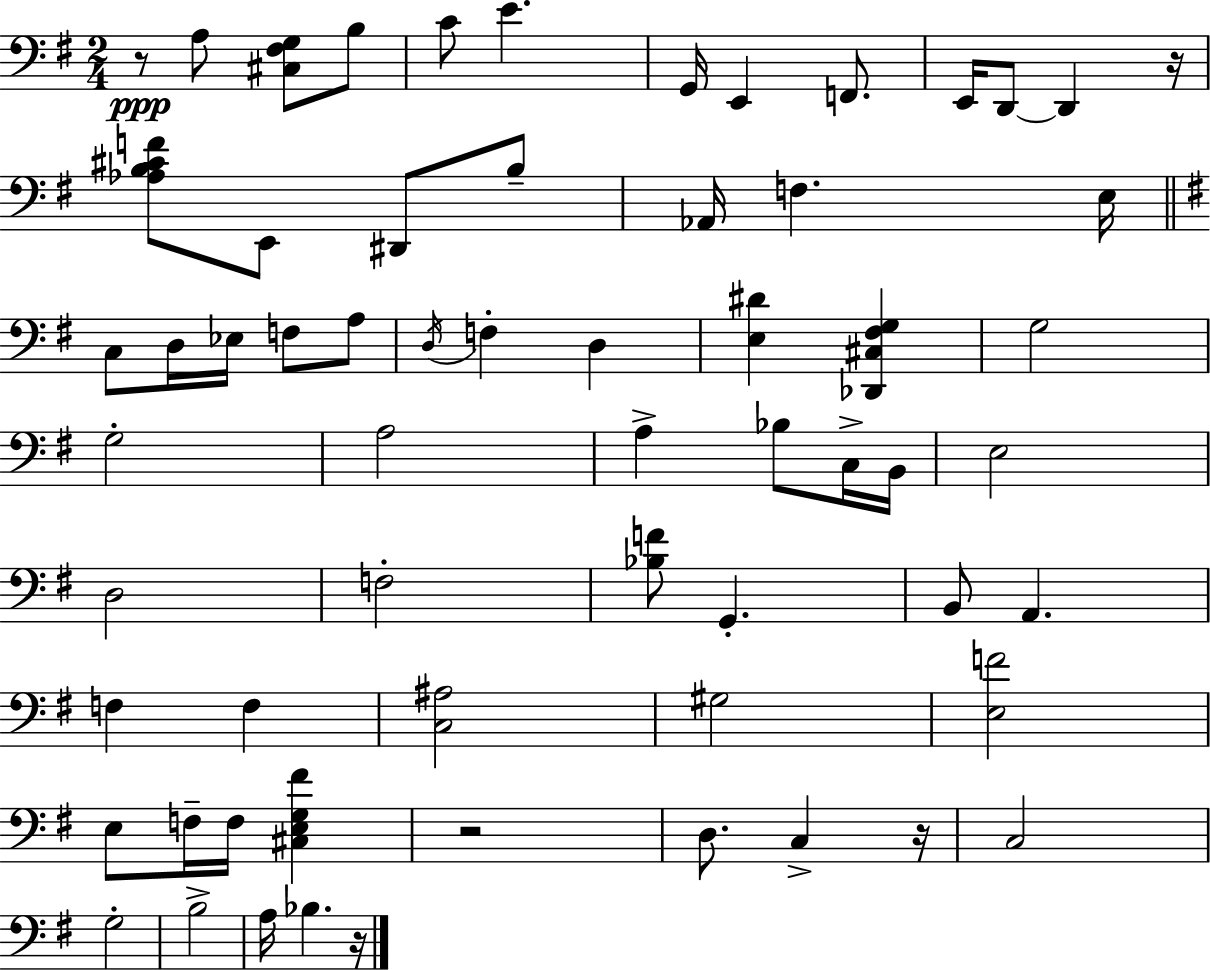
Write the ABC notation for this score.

X:1
T:
M:2/4
L:1/8
K:G clef=bass
!ppp!z A, [^C,F,G,] B, | C E3 | G,,/2 E,,2 =F,,3/2 | E,,/2 D,,- D,,2 z/2 |
[_A,B,^C=F] E,, ^D,, !tenuto!B, | _A,,/2 =F,3 E,/2 ||
K:G clef=bass
C, D,/2 _E,/2 =F, A, | {/D,/2} .=F,2 D,2 | [E,^D]2 [_D,,^C,F,G,]2 | G,4 |
.G,4 | A,4 | !accent!A,2 _B, !accent!C,/2 =B,,/2 | E,4 |
D,4 | .=F,4 | [_B,=F] .G,,3 | B,, A,,3 |
=F,2 =F,2 | [C,^A,]4 | ^G,4 | [E,=F]4 |
E, !tenuto!=F,/2 =F,/2 [^C,E,G,^F]2 | z4 | D,3/2 !accent!C,2 z/2 | C,4 |
.G,4 | !accent!B,4 | A,/2 _B,3 z/2 |]